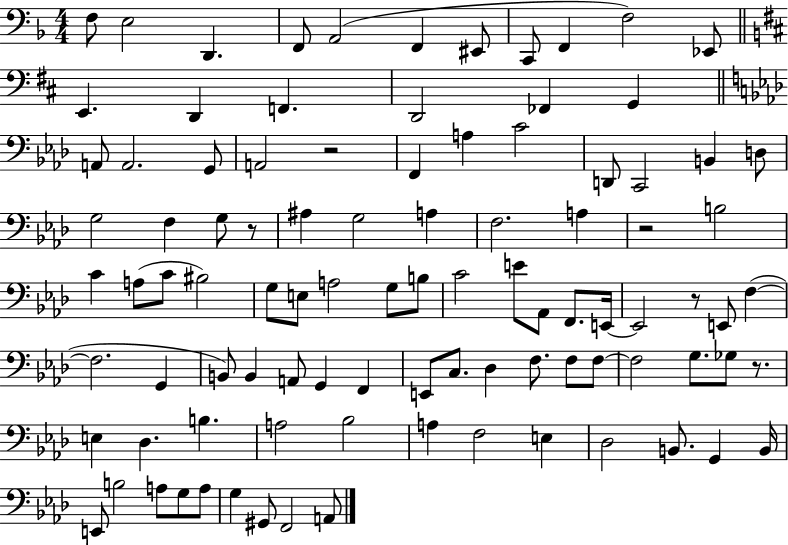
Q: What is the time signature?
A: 4/4